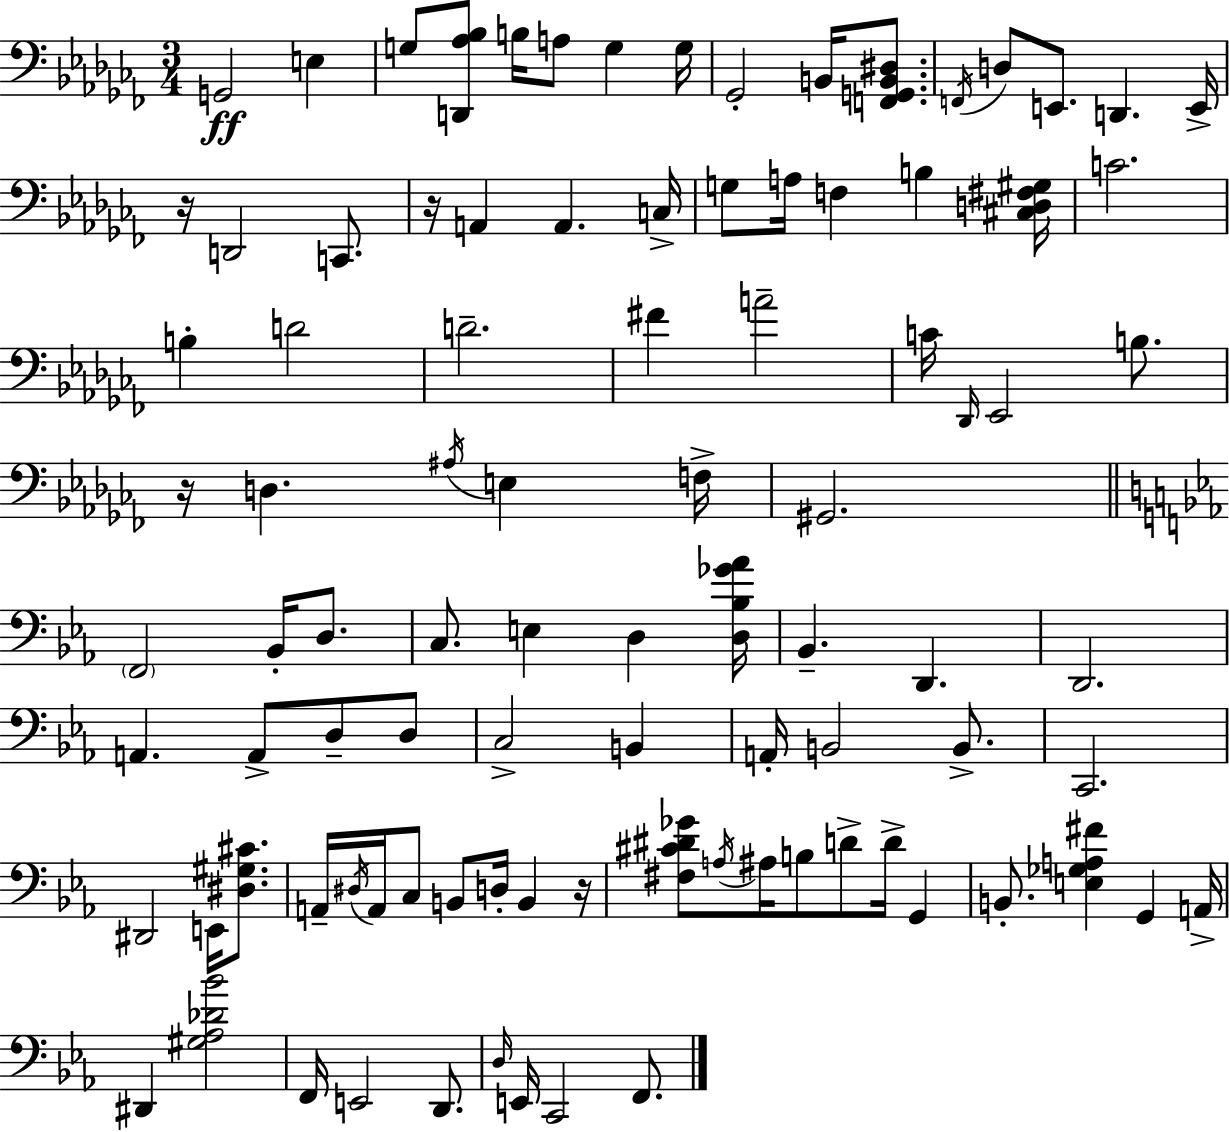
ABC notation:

X:1
T:
M:3/4
L:1/8
K:Abm clef=bass
!ff!=G,,4 =E,2 | =G, [=D,,A,B,] =B,/2 =A, =G,2 =G,/2 | .G,,4 =B,,/2 [=F,,=G,,=B,,^D,]3/2 | {/=F,,/2} =D, =E,,3/2 =D,,3 !accent!=E,,/2 |
z/2 =D,,4 =C,,3/2 | z/2 =A,,2 =A,,3 !accent!=C,/2 | =G, =A,/2 =F,2 =B,2 [^C,=D,^F,^G,]/2 | =C6 |
.=B,2 =D4 | !tenuto!=D6 | ^F2 !tenuto!=A4 | =C/2 {D,,/2} E,,4 =B,3/2 |
z/2 =D,3 {/^A,/2} =E,2 !accent!=F,/2 | ^G,,6 ||
K:Eb clef=bass
F,,4 .B,,/2 D,3/2 | C,3/2 =E,2 D,2 [D,B,_GA]/2 | !tenuto!B,,3 D,,3 | D,,6 |
=A,,3 !accent!=A,, !tenuto!D, D, | !accent!C,4 =B,,2 | .=A,,/2 =B,,4 !accent!=B,,3/2 | C,,6 |
^D,,4 =E,,/2 [^D,^G,^C]3/2 | !tenuto!=A,,/2 {/^D,/2} =A,,/2 C, =B,, .=D,/2 =B,,2 z/2 | [^F,^C^D_G] {/=A,/2} ^A,/2 =B, !accent!=D !accent!=D/2 =G,,2 | .=B,,3/2 [=E,_G,=A,^F]2 =G,,2 !accent!=A,,/2 |
^D,,2 [^G,A,_DB]4 | F,,/2 =E,,4 D,,3/2 | {D,/2} =E,,/2 C,,4 F,,3/2 |]